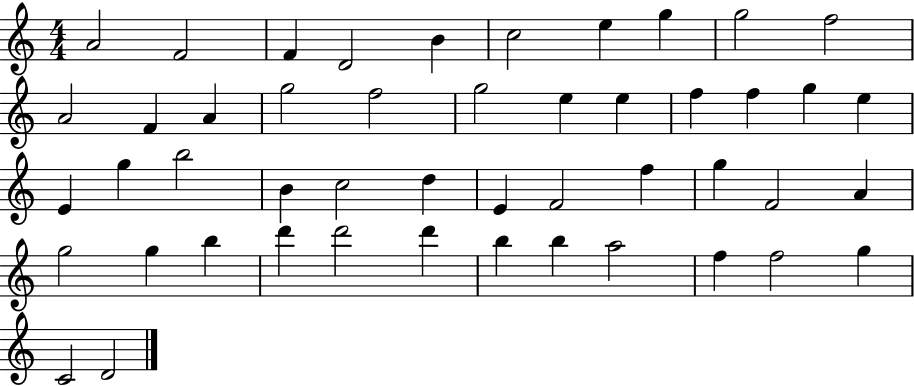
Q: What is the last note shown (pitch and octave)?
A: D4